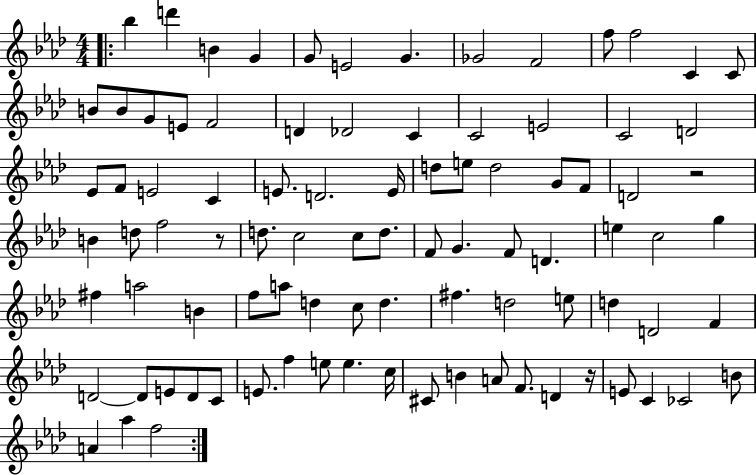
Bb5/q D6/q B4/q G4/q G4/e E4/h G4/q. Gb4/h F4/h F5/e F5/h C4/q C4/e B4/e B4/e G4/e E4/e F4/h D4/q Db4/h C4/q C4/h E4/h C4/h D4/h Eb4/e F4/e E4/h C4/q E4/e. D4/h. E4/s D5/e E5/e D5/h G4/e F4/e D4/h R/h B4/q D5/e F5/h R/e D5/e. C5/h C5/e D5/e. F4/e G4/q. F4/e D4/q. E5/q C5/h G5/q F#5/q A5/h B4/q F5/e A5/e D5/q C5/e D5/q. F#5/q. D5/h E5/e D5/q D4/h F4/q D4/h D4/e E4/e D4/e C4/e E4/e. F5/q E5/e E5/q. C5/s C#4/e B4/q A4/e F4/e. D4/q R/s E4/e C4/q Cb4/h B4/e A4/q Ab5/q F5/h